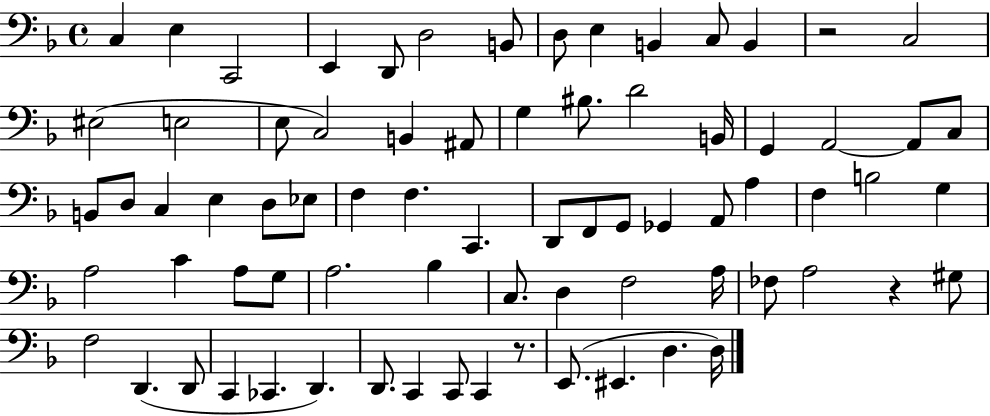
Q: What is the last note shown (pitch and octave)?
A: D3